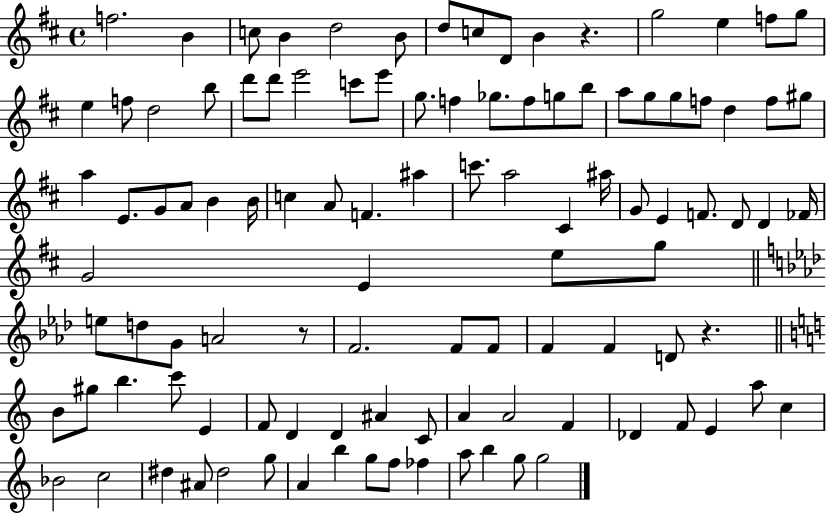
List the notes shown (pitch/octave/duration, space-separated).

F5/h. B4/q C5/e B4/q D5/h B4/e D5/e C5/e D4/e B4/q R/q. G5/h E5/q F5/e G5/e E5/q F5/e D5/h B5/e D6/e D6/e E6/h C6/e E6/e G5/e. F5/q Gb5/e. F5/e G5/e B5/e A5/e G5/e G5/e F5/e D5/q F5/e G#5/e A5/q E4/e. G4/e A4/e B4/q B4/s C5/q A4/e F4/q. A#5/q C6/e. A5/h C#4/q A#5/s G4/e E4/q F4/e. D4/e D4/q Fb4/s G4/h E4/q E5/e G5/e E5/e D5/e G4/e A4/h R/e F4/h. F4/e F4/e F4/q F4/q D4/e R/q. B4/e G#5/e B5/q. C6/e E4/q F4/e D4/q D4/q A#4/q C4/e A4/q A4/h F4/q Db4/q F4/e E4/q A5/e C5/q Bb4/h C5/h D#5/q A#4/e D#5/h G5/e A4/q B5/q G5/e F5/e Fb5/q A5/e B5/q G5/e G5/h